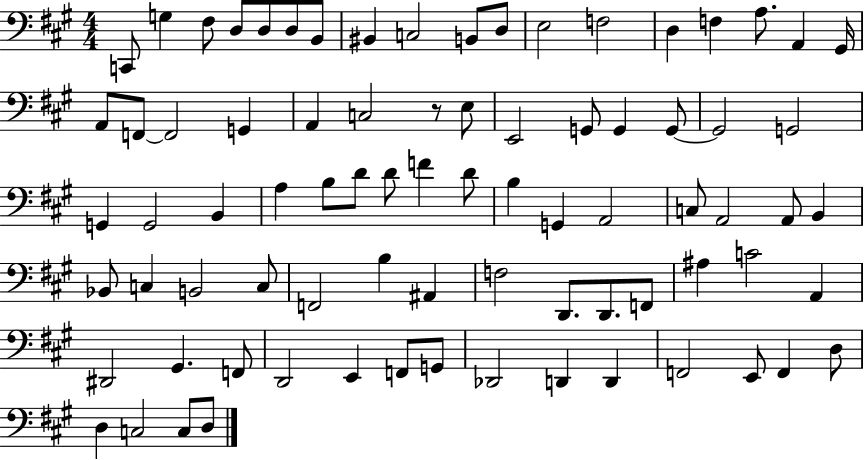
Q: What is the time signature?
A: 4/4